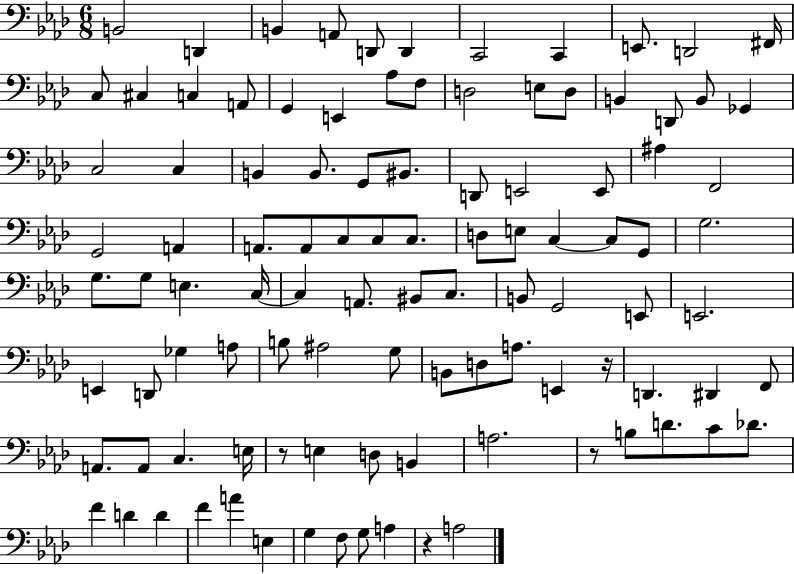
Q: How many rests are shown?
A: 4